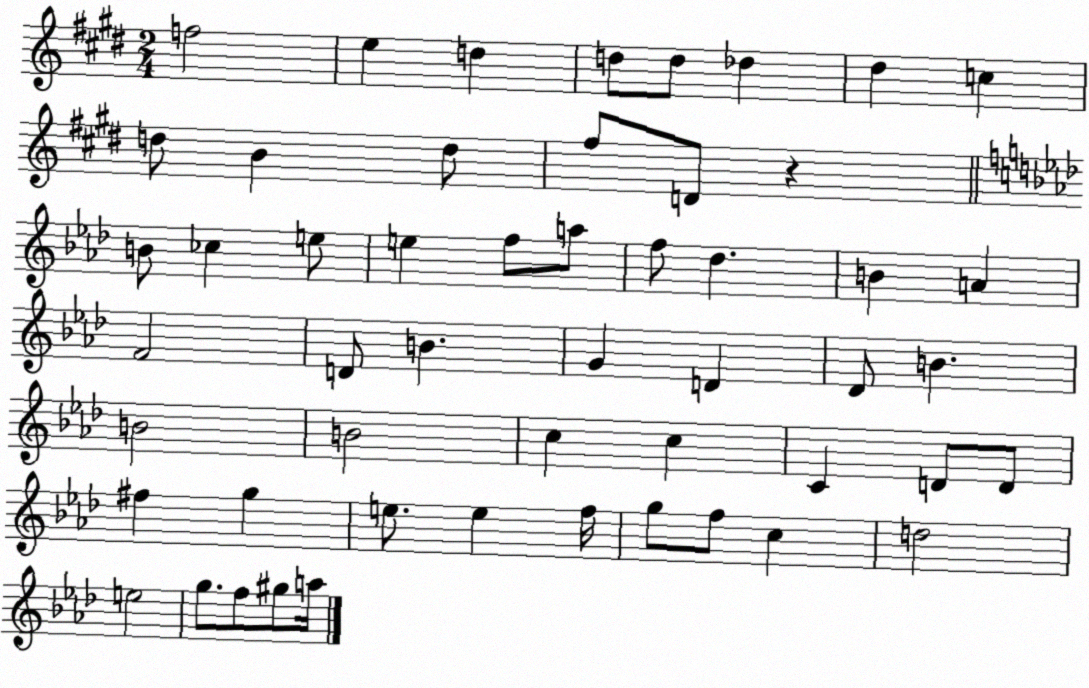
X:1
T:
M:2/4
L:1/8
K:E
=f4 | e2 =d2 | =d =d _d2 | d2 =c2 |
=d B2 =d | f =D z2 ||
K:Ab
=B _c2 =e | =e2 f =a | f d3 | =B2 =A2 |
F4 | =D =B3 | G2 =D2 | D =B3 |
=B4 | =B4 | c2 c2 | C2 =D =D |
^f2 g2 | =e3/2 =e2 f/2 | g f c2 | =d4 |
=e4 | g3/2 f ^g =a/2 |]